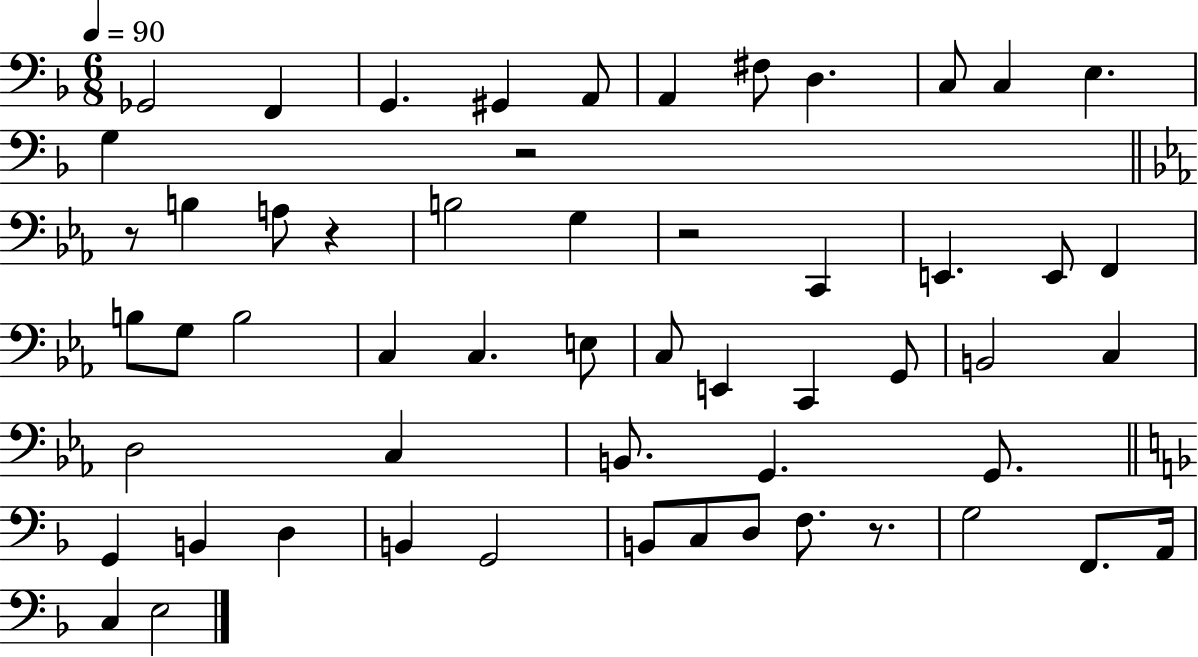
{
  \clef bass
  \numericTimeSignature
  \time 6/8
  \key f \major
  \tempo 4 = 90
  ges,2 f,4 | g,4. gis,4 a,8 | a,4 fis8 d4. | c8 c4 e4. | \break g4 r2 | \bar "||" \break \key c \minor r8 b4 a8 r4 | b2 g4 | r2 c,4 | e,4. e,8 f,4 | \break b8 g8 b2 | c4 c4. e8 | c8 e,4 c,4 g,8 | b,2 c4 | \break d2 c4 | b,8. g,4. g,8. | \bar "||" \break \key f \major g,4 b,4 d4 | b,4 g,2 | b,8 c8 d8 f8. r8. | g2 f,8. a,16 | \break c4 e2 | \bar "|."
}